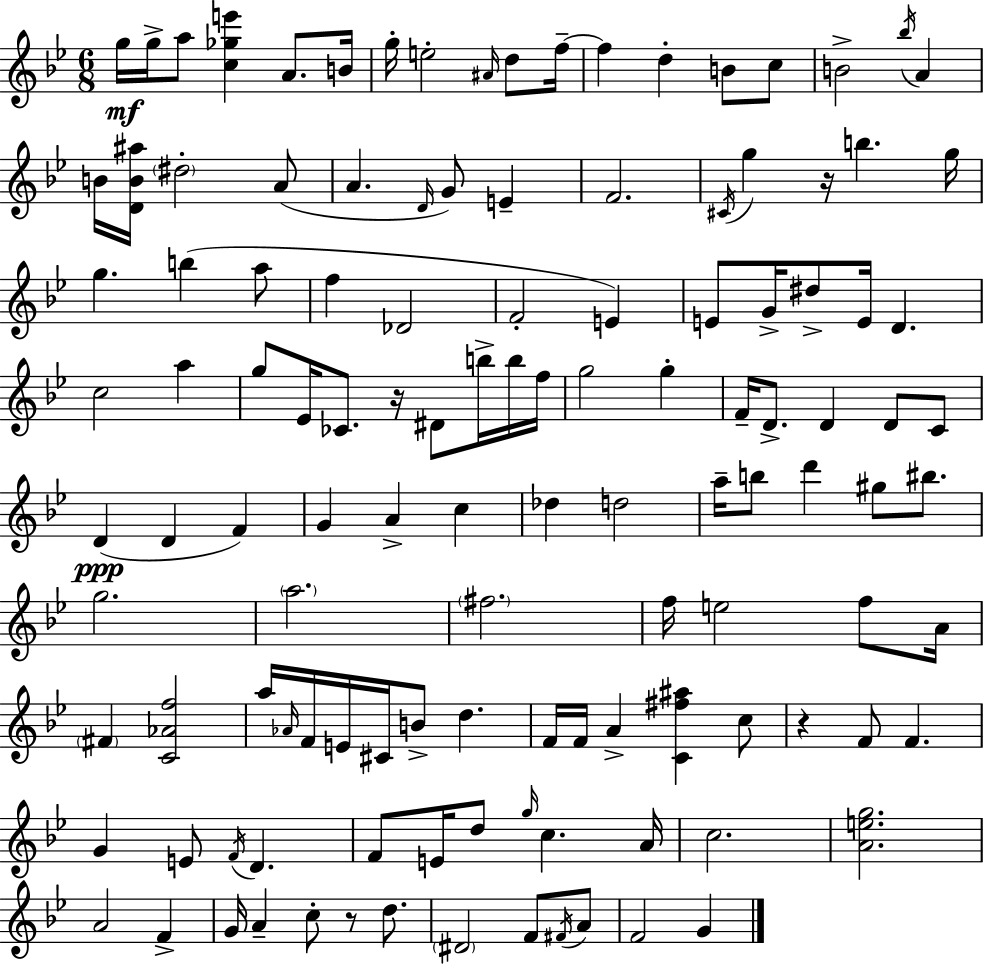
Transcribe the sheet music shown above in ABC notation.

X:1
T:
M:6/8
L:1/8
K:Gm
!mf!g/2 !accent!g/2 a [c_g=e']2 A3/2 =B/2 | .g/2 .=e4 {^A/2} d !tenuto!f/2- | f2 .d2 =B c | !accent!=B4 {/_b/2} A2 |
=B/2 [D=B^a]/2 .^d4 (=A | A3 {D/2} G) !tenuto!=E2 | F6 | {/^C/2} g2 z/2 =b3 g/2 |
g3 (=b2 a | f2 _D4 | .F4 =E2) | =E !accent!G/2 !accent!^d =E/2 =D3 |
c4 a2 | g E/2 _C3/2 z/2 ^D !accent!=b/2 =b/2 f/2 | g4 .g2 | !tenuto!F/2 !accent!D3/2 D2 D C |
(!ppp!D2 D2 F2) | G2 !accent!A2 c2 | _d2 =d4 | !tenuto!a/2 =b d'2 ^g ^b3/2 |
g6 | a6 | ^f6 | f/2 =e4 f A/2 |
^F2 [C_A=f]4 | a/2 {_A/2} F/2 =E/2 ^C/2 !accent!=B d3 | F/2 F/2 !accent!A2 [C^f^a]2 c | z2 F F3 |
G2 =E {/F/2} D3 | F =E/2 d {g/2} c3 A/2 | c6 | [A=eg]6 |
A4 !accent!F2 | G/2 !tenuto!A2 .c z d3/2 | ^D4 F {/^F/2} A | F4 G2 |]